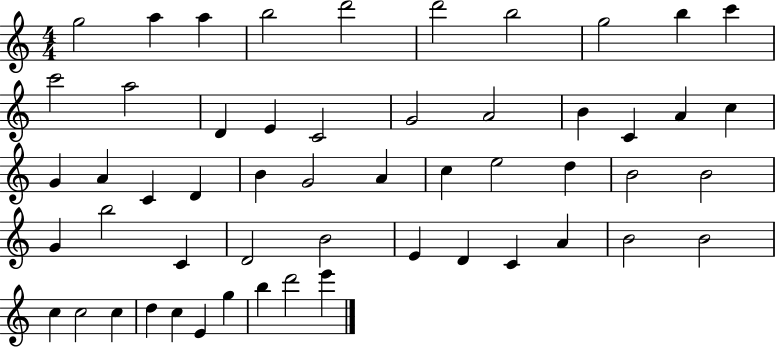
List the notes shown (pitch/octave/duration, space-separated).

G5/h A5/q A5/q B5/h D6/h D6/h B5/h G5/h B5/q C6/q C6/h A5/h D4/q E4/q C4/h G4/h A4/h B4/q C4/q A4/q C5/q G4/q A4/q C4/q D4/q B4/q G4/h A4/q C5/q E5/h D5/q B4/h B4/h G4/q B5/h C4/q D4/h B4/h E4/q D4/q C4/q A4/q B4/h B4/h C5/q C5/h C5/q D5/q C5/q E4/q G5/q B5/q D6/h E6/q